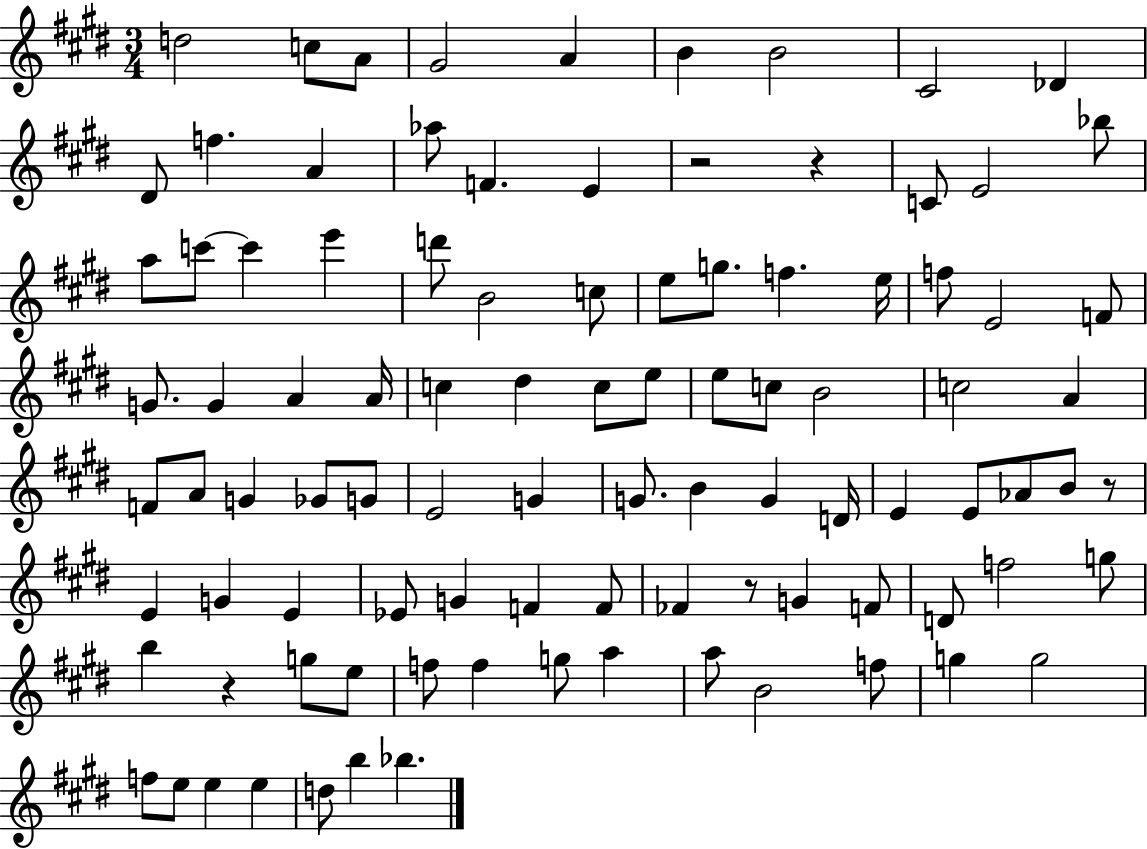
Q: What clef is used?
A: treble